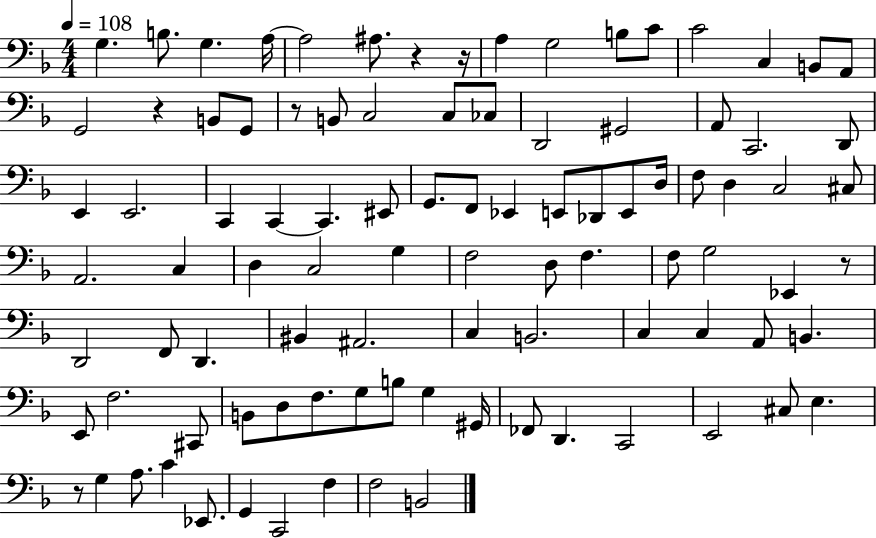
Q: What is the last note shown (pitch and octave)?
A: B2